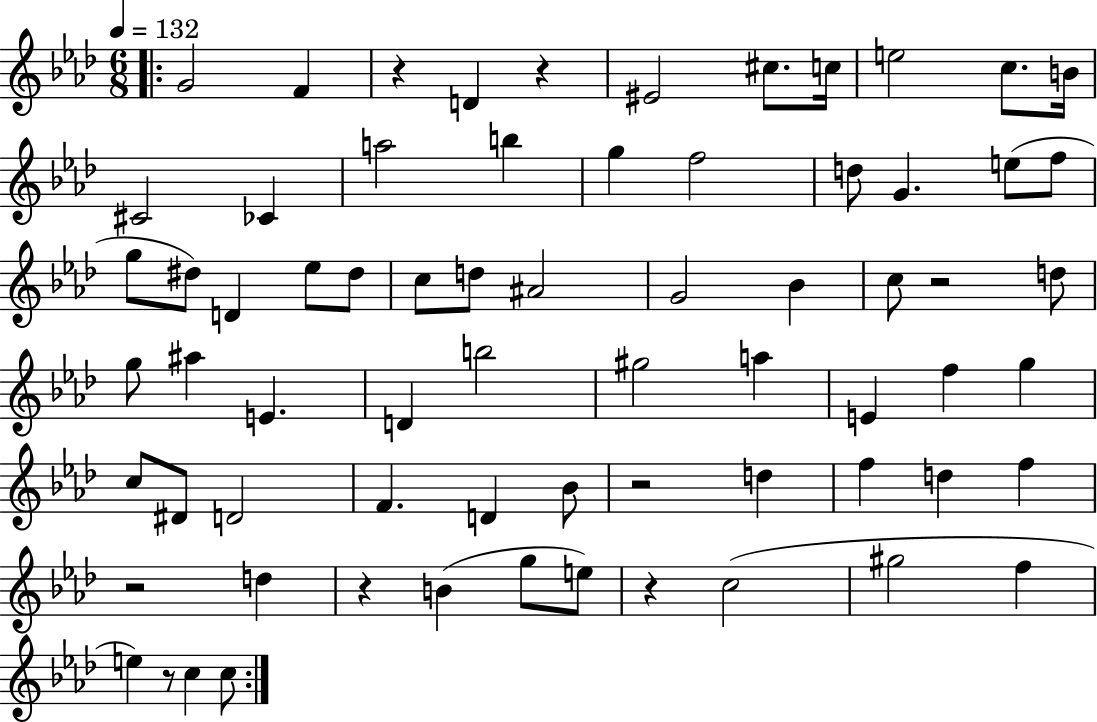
G4/h F4/q R/q D4/q R/q E#4/h C#5/e. C5/s E5/h C5/e. B4/s C#4/h Cb4/q A5/h B5/q G5/q F5/h D5/e G4/q. E5/e F5/e G5/e D#5/e D4/q Eb5/e D#5/e C5/e D5/e A#4/h G4/h Bb4/q C5/e R/h D5/e G5/e A#5/q E4/q. D4/q B5/h G#5/h A5/q E4/q F5/q G5/q C5/e D#4/e D4/h F4/q. D4/q Bb4/e R/h D5/q F5/q D5/q F5/q R/h D5/q R/q B4/q G5/e E5/e R/q C5/h G#5/h F5/q E5/q R/e C5/q C5/e